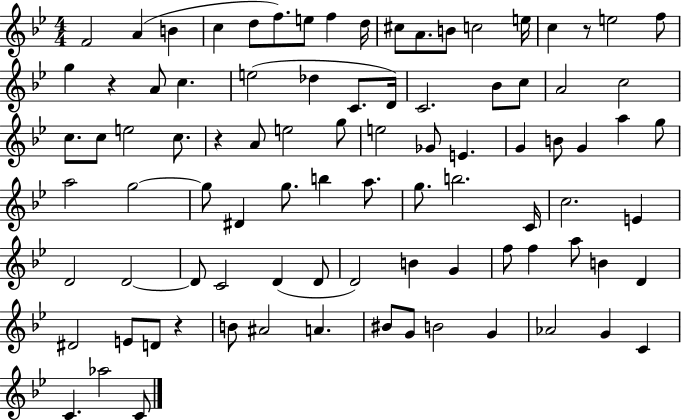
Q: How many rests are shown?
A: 4